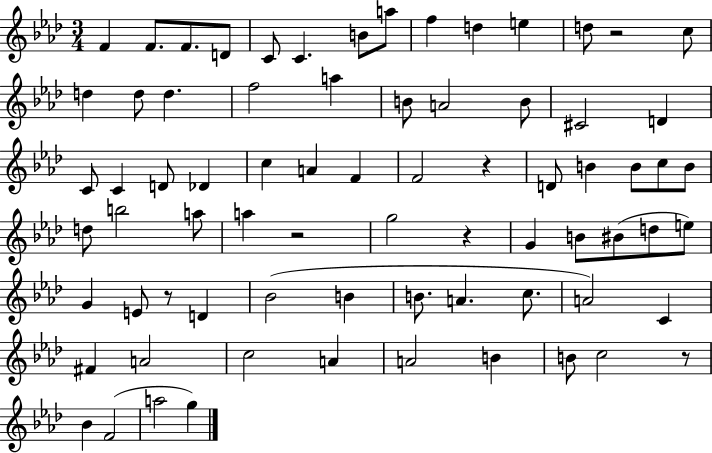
F4/q F4/e. F4/e. D4/e C4/e C4/q. B4/e A5/e F5/q D5/q E5/q D5/e R/h C5/e D5/q D5/e D5/q. F5/h A5/q B4/e A4/h B4/e C#4/h D4/q C4/e C4/q D4/e Db4/q C5/q A4/q F4/q F4/h R/q D4/e B4/q B4/e C5/e B4/e D5/e B5/h A5/e A5/q R/h G5/h R/q G4/q B4/e B#4/e D5/e E5/e G4/q E4/e R/e D4/q Bb4/h B4/q B4/e. A4/q. C5/e. A4/h C4/q F#4/q A4/h C5/h A4/q A4/h B4/q B4/e C5/h R/e Bb4/q F4/h A5/h G5/q